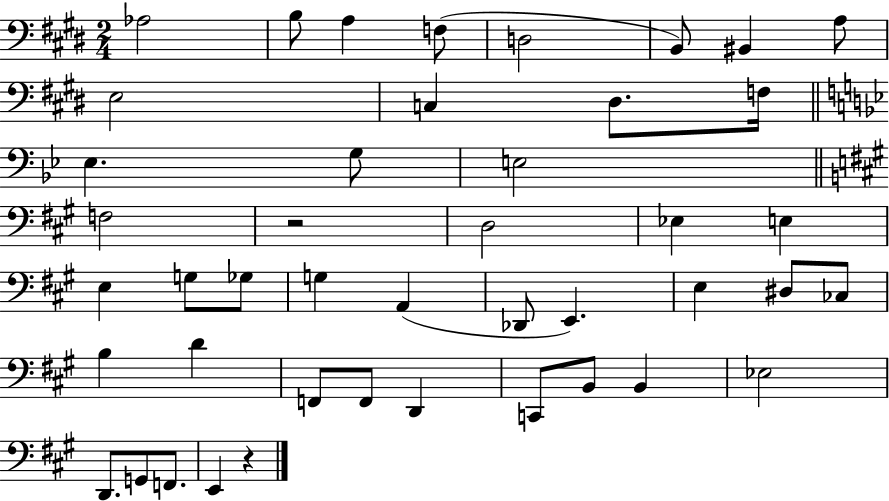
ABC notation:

X:1
T:
M:2/4
L:1/8
K:E clef=bass
_A,4 | B, A,2 (=F, | =D,4 | B,,) ^B,,2 A, |
E,4 | =C,2 D,3/2 =F,/2 ||
K:Bb clef=bass
E,3 G, | =E,4 ||
K:A clef=bass
=F,4 | z4 | D,4 | _E,2 =E,2 |
E,2 =G, _G, | =G,2 (A,,2 | _D,, E,,3) | E,2 ^D, _C, |
B,2 D2 | =F,, =F,, D,,2 | =C,, B,, B,,2 | _E,4 |
D,,3/2 =G,, =F,,3/2 | E,,2 z2 |]